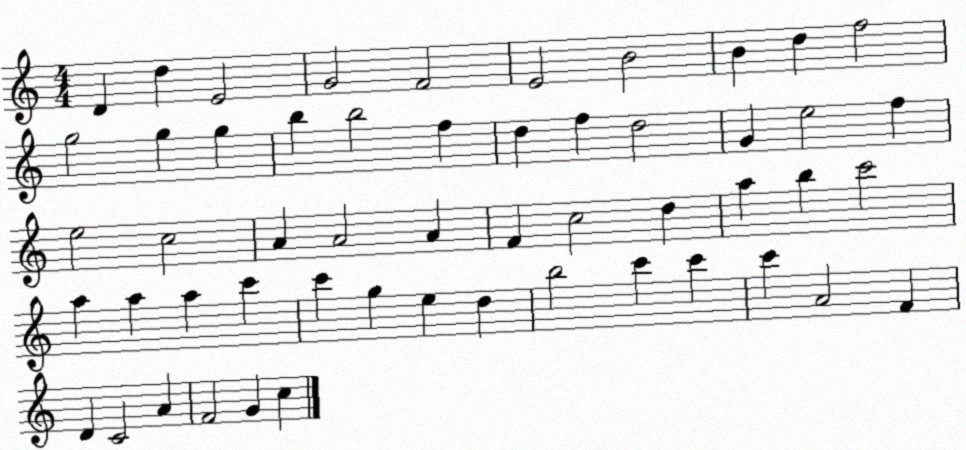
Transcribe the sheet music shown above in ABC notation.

X:1
T:
M:4/4
L:1/8
K:C
D2 d2 E4 | G4 F4 | E4 B4 | B2 d2 f4 |
g4 g2 g2 | b2 b4 f2 | d2 f2 d4 | G2 e4 f2 |
e4 c4 | A2 A4 A2 | F2 c4 d2 | a2 b2 c'4 |
a2 a2 a2 c'2 | c'2 g2 e2 d2 | b4 c'2 c'2 | c'2 A4 F2 |
D2 C4 A2 | F4 G2 c2 |]